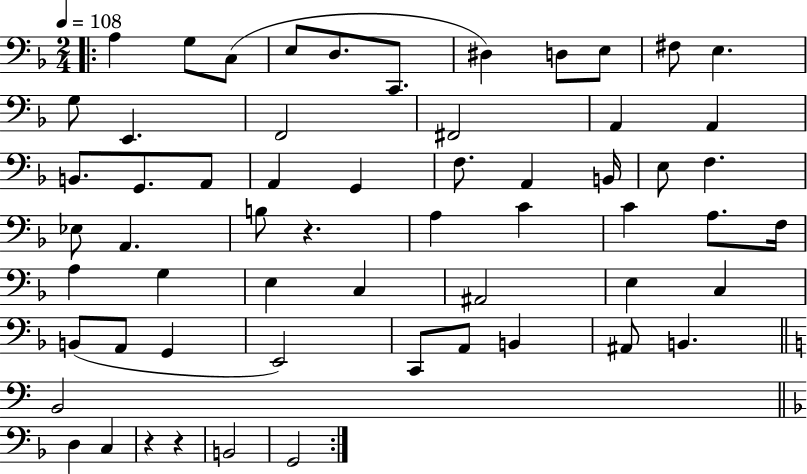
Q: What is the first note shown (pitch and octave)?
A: A3